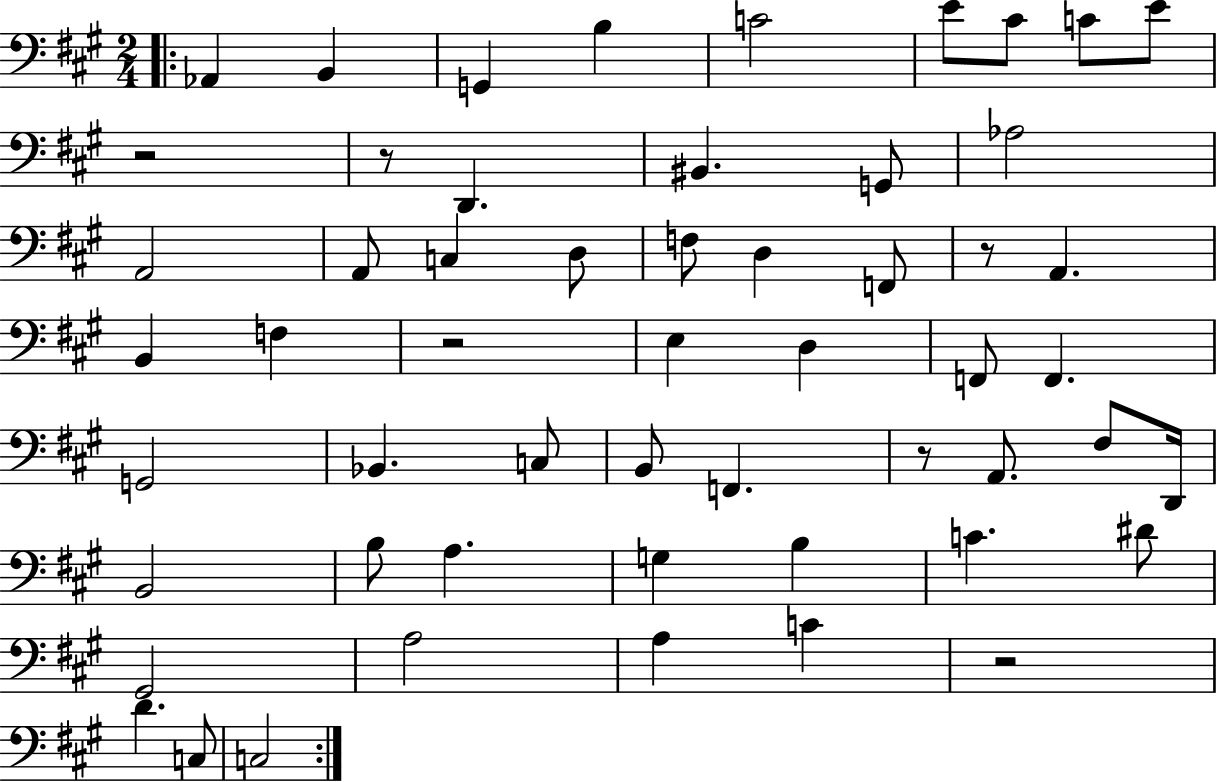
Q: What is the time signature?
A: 2/4